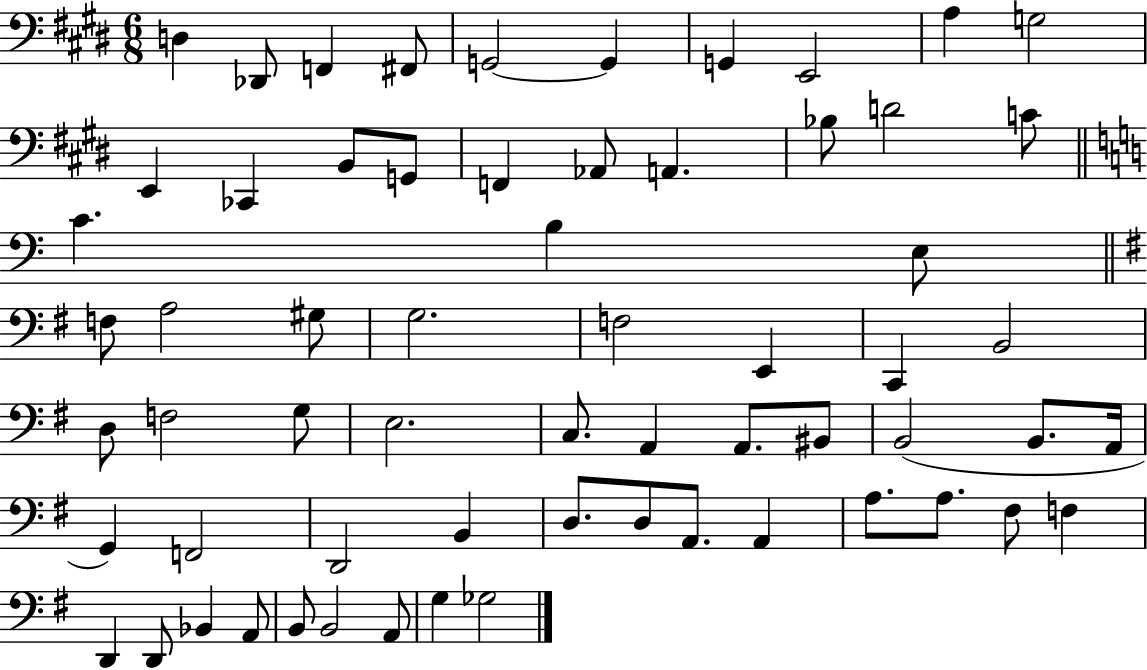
{
  \clef bass
  \numericTimeSignature
  \time 6/8
  \key e \major
  d4 des,8 f,4 fis,8 | g,2~ g,4 | g,4 e,2 | a4 g2 | \break e,4 ces,4 b,8 g,8 | f,4 aes,8 a,4. | bes8 d'2 c'8 | \bar "||" \break \key c \major c'4. b4 e8 | \bar "||" \break \key g \major f8 a2 gis8 | g2. | f2 e,4 | c,4 b,2 | \break d8 f2 g8 | e2. | c8. a,4 a,8. bis,8 | b,2( b,8. a,16 | \break g,4) f,2 | d,2 b,4 | d8. d8 a,8. a,4 | a8. a8. fis8 f4 | \break d,4 d,8 bes,4 a,8 | b,8 b,2 a,8 | g4 ges2 | \bar "|."
}